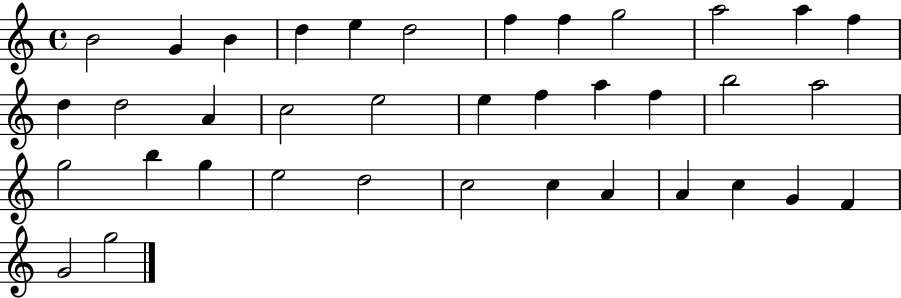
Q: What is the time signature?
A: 4/4